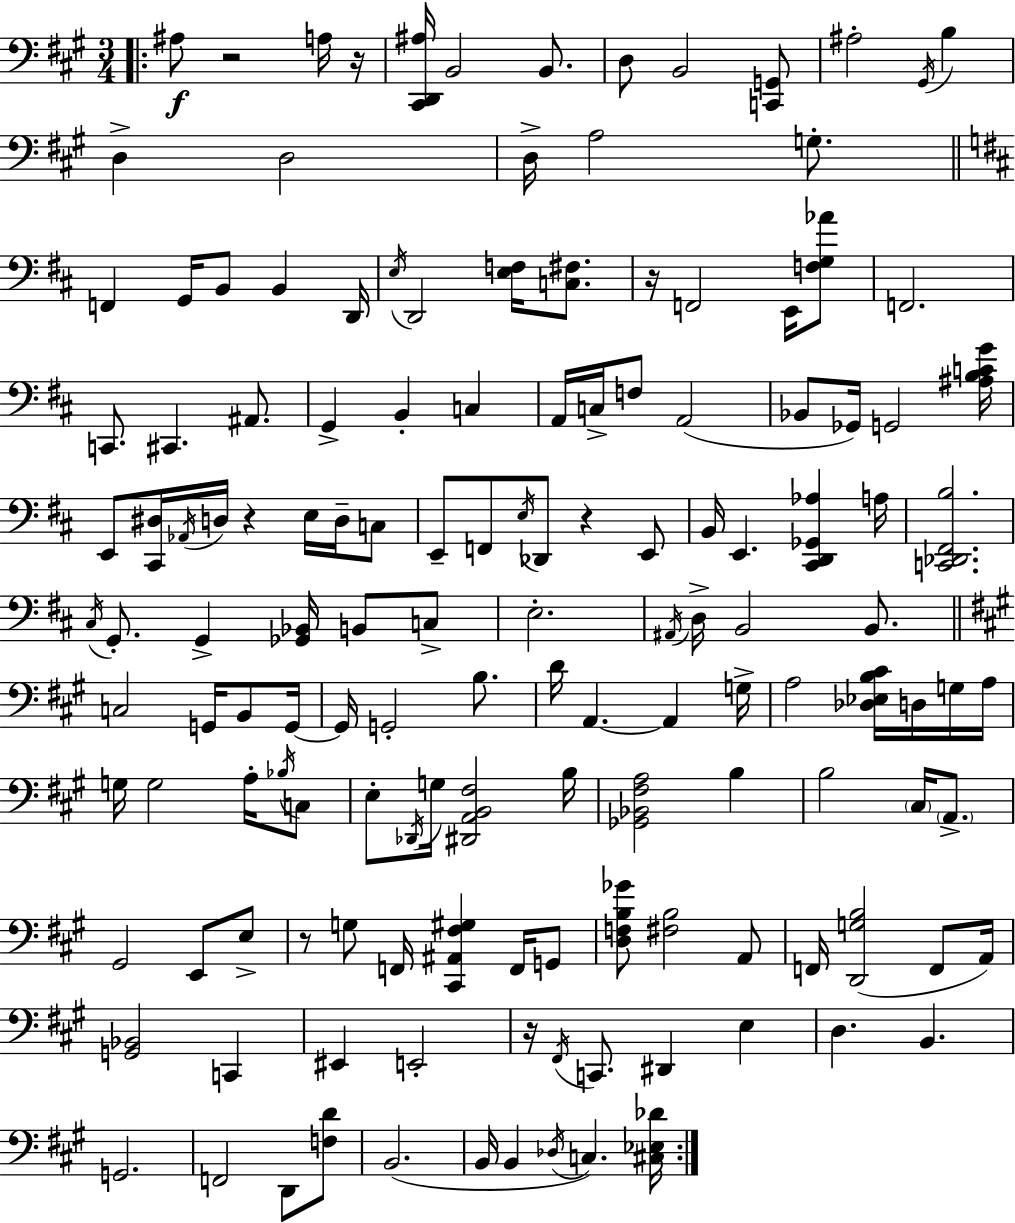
X:1
T:
M:3/4
L:1/8
K:A clef=bass
|: !f!^A, z4 =A,/2 z/2 | [C,,D,,^A,]/2 B,,4 B,,3/2 | D, B,,4 [=C,,=G,,] | .^A,4 {/G,,/2} B,2 |
!accent!D,2 D,4 | !accent!D,/2 A,4 .=G,3/2 ||
K:D clef=bass
=F,,2 G,,/2 B,, B,,2 D,,/2 | {/E,/2} D,,4 [E,=F,]/2 [=C,^F,]3/2 | z/2 =F,,4 E,,/2 [=F,G,_A] | =F,,6 |
=C,,3/2 ^C,,3 ^A,,3/2 | !accent!G,,2 .B,,2 =C,2 | A,,/2 !accent!=C,/2 =F, (A,,4 | _B,, _G,,/2) =G,,4 [^A,=B,=C=G]/2 |
E,, [C,,^D,]/2 {/_A,,/2} =D,/2 z2 E,/2 !tenuto!=D,/2 =C, | !tenuto!E,, =F,, {/E,/2} _D,, z2 E,, | B,,/2 E,,3 [C,,D,,_G,,_A,]2 =A,/2 | [=C,,_D,,F,,B,]6 |
{/C,/2} .G,,3/2 !accent!G,,2 [_G,,_B,,]/2 =B,, !accent!=C, | .E,6 | {/^A,,/2} !accent!D,/2 B,,4 B,,3/2 ||
K:A clef=bass
=C,4 =G,,/2 B,, =G,,/2- | =G,,/2 .=G,,4 B,3/2 | D/2 A,,3- A,,2 !accent!=G,/2 | A,4 [_D,_E,B,C]/2 =D,/2 =G,/2 A,/2 |
=G,/2 =G,4 .A,/2 {/_B,/2} =C, | .E, {/_D,,/2} =G,/2 [^D,,A,,B,,F,]4 B,/2 | [_G,,_B,,F,A,]4 =B,2 | B,4 C,/2 !accent!A,,3/2 |
G,,4 E,, !accent!E, | z =G, =F,,/2 [C,,^A,,^F,^G,]2 =F,,/2 =G,, | [D,=F,B,_G] [^F,B,]4 A,, | =F,,/2 ([D,,=G,B,]4 =F,, A,,/2) |
[=G,,_B,,]4 =C,,2 | ^E,,2 .=E,,4 | z/2 {/F,,/2} =C,,3/2 ^D,,2 E,2 | D,3 B,,3 |
=G,,6 | =F,,4 D,, [=F,D] | (B,,6 | B,,/2 B,,2 {/_D,/2} =C,3) [^C,_E,_D]/2 :|